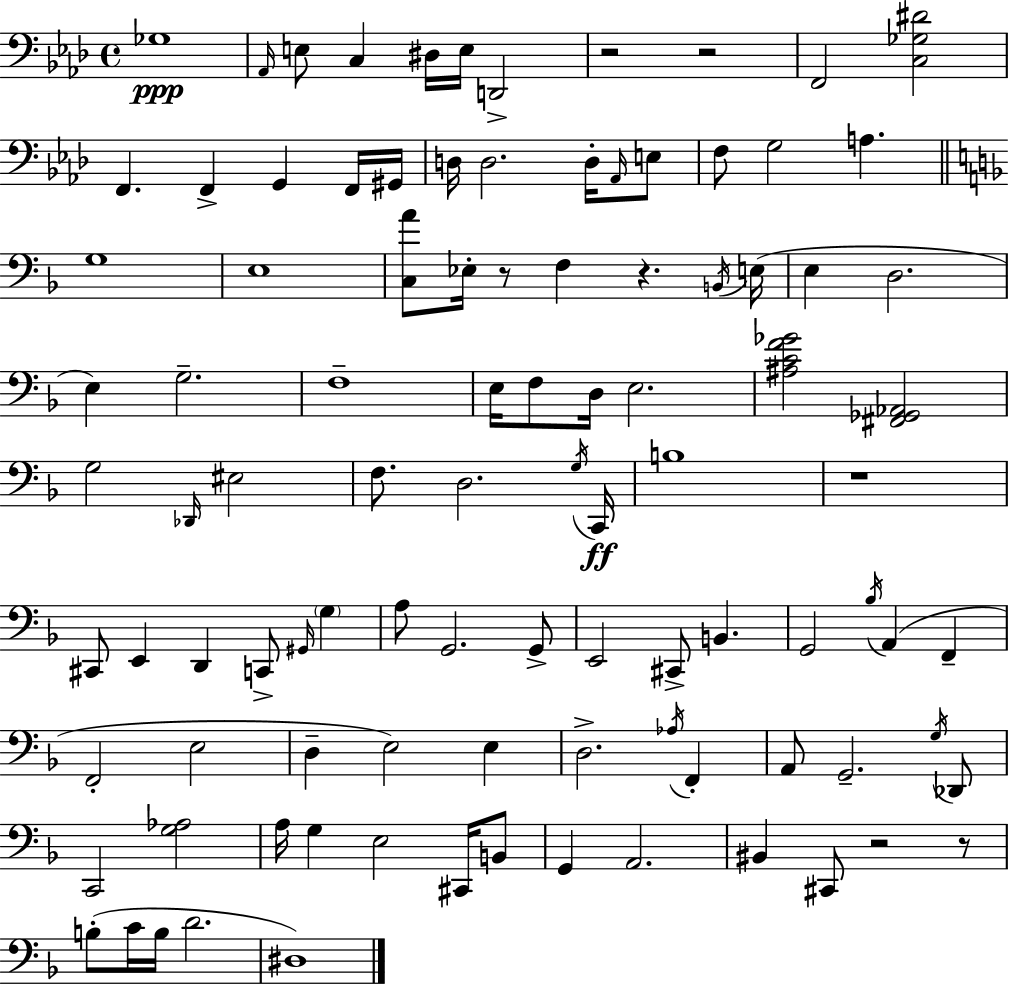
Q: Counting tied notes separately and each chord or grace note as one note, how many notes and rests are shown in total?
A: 99